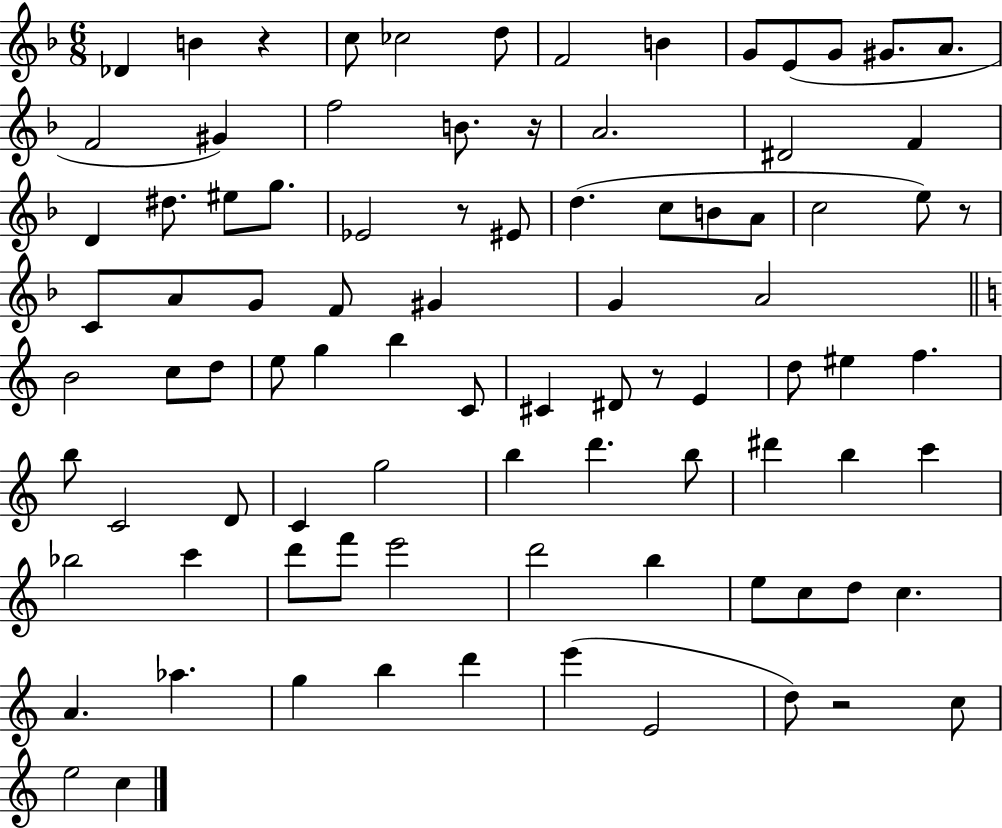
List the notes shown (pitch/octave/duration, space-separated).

Db4/q B4/q R/q C5/e Cb5/h D5/e F4/h B4/q G4/e E4/e G4/e G#4/e. A4/e. F4/h G#4/q F5/h B4/e. R/s A4/h. D#4/h F4/q D4/q D#5/e. E#5/e G5/e. Eb4/h R/e E#4/e D5/q. C5/e B4/e A4/e C5/h E5/e R/e C4/e A4/e G4/e F4/e G#4/q G4/q A4/h B4/h C5/e D5/e E5/e G5/q B5/q C4/e C#4/q D#4/e R/e E4/q D5/e E#5/q F5/q. B5/e C4/h D4/e C4/q G5/h B5/q D6/q. B5/e D#6/q B5/q C6/q Bb5/h C6/q D6/e F6/e E6/h D6/h B5/q E5/e C5/e D5/e C5/q. A4/q. Ab5/q. G5/q B5/q D6/q E6/q E4/h D5/e R/h C5/e E5/h C5/q